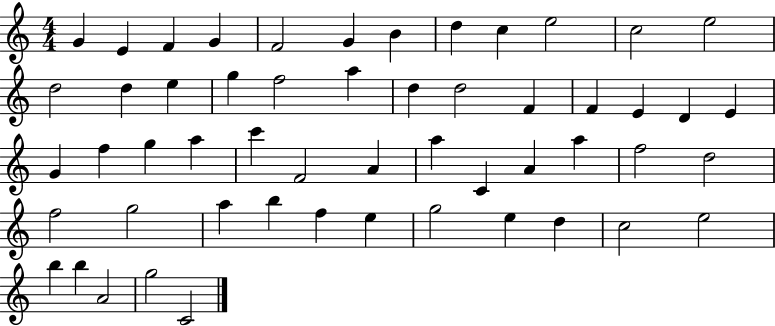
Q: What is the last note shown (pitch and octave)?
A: C4